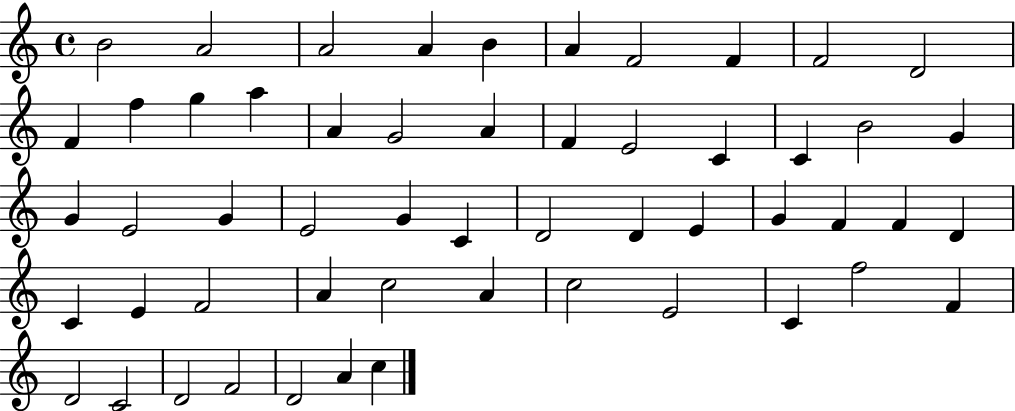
X:1
T:
M:C
L:1/8
K:C
B4 A4 | A4 A2 B2 | A2 F4 F2 | F4 D4 |
F2 f2 g2 a2 | A2 G4 A2 | F2 E4 C2 | C2 B4 G2 |
G2 E4 G2 | E4 G2 C2 | D4 D2 E2 | G2 F2 F2 D2 |
C2 E2 F4 | A2 c4 A2 | c4 E4 | C2 f4 F2 |
D4 C4 | D4 F4 | D4 A2 c2 |]